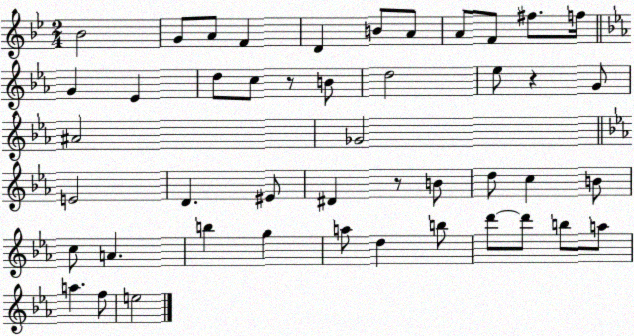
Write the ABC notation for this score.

X:1
T:
M:2/4
L:1/8
K:Bb
B4 | G A F2 | D2 =B A | A F ^f3/2 =f/2 ||
K:Cm
G2 E2 | d c z =B | d4 | e z2 G |
^A4 | _G4 ||
K:Cm
=E4 | D3 ^E | ^D2 z =B | d c2 =B |
c =A3 | =b2 g2 | =a d2 =b | d'- d' =b =a |
=a3 f | =e4 |]